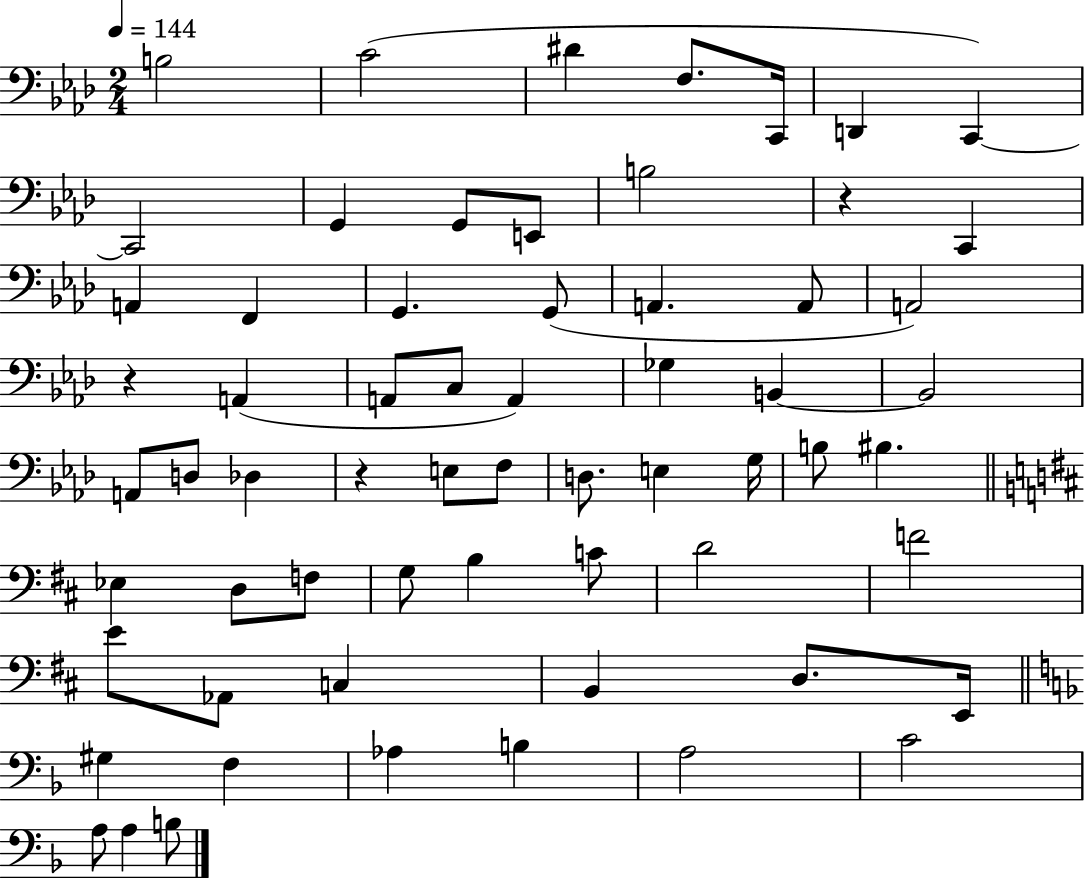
B3/h C4/h D#4/q F3/e. C2/s D2/q C2/q C2/h G2/q G2/e E2/e B3/h R/q C2/q A2/q F2/q G2/q. G2/e A2/q. A2/e A2/h R/q A2/q A2/e C3/e A2/q Gb3/q B2/q B2/h A2/e D3/e Db3/q R/q E3/e F3/e D3/e. E3/q G3/s B3/e B#3/q. Eb3/q D3/e F3/e G3/e B3/q C4/e D4/h F4/h E4/e Ab2/e C3/q B2/q D3/e. E2/s G#3/q F3/q Ab3/q B3/q A3/h C4/h A3/e A3/q B3/e